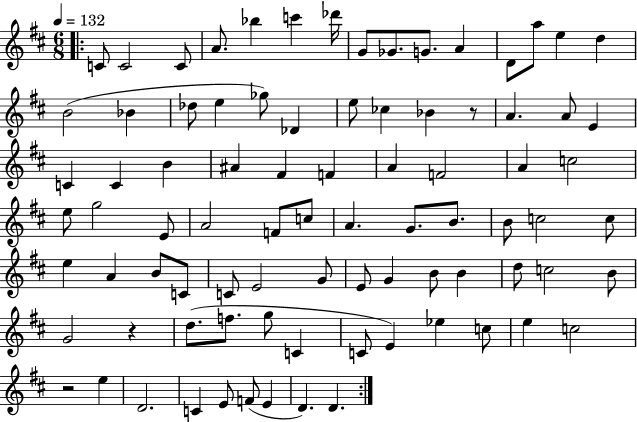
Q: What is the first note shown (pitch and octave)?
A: C4